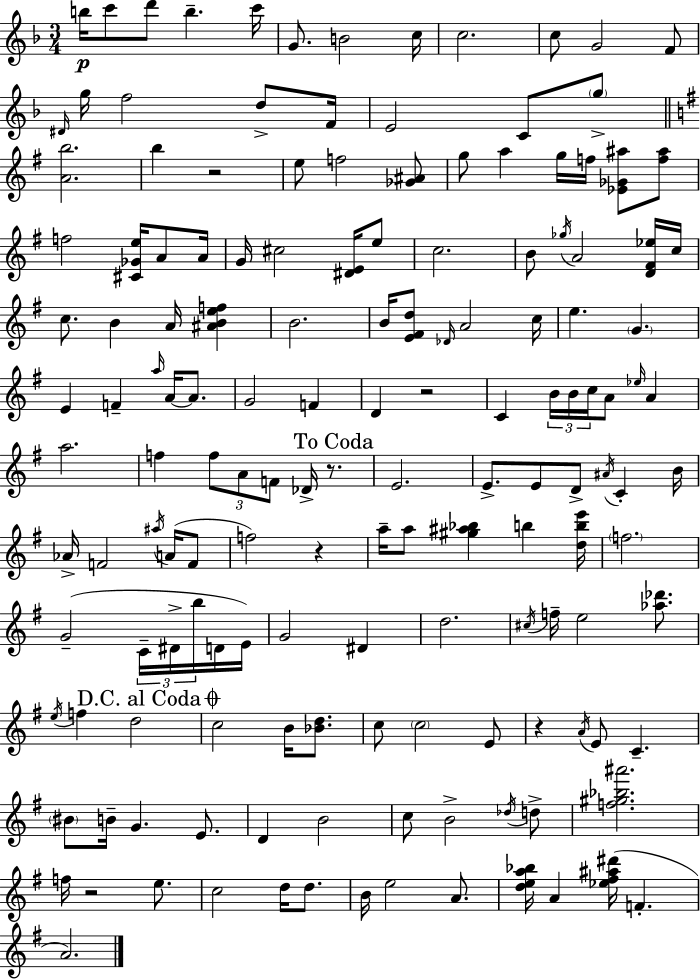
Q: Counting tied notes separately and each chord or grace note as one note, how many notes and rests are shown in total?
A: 152